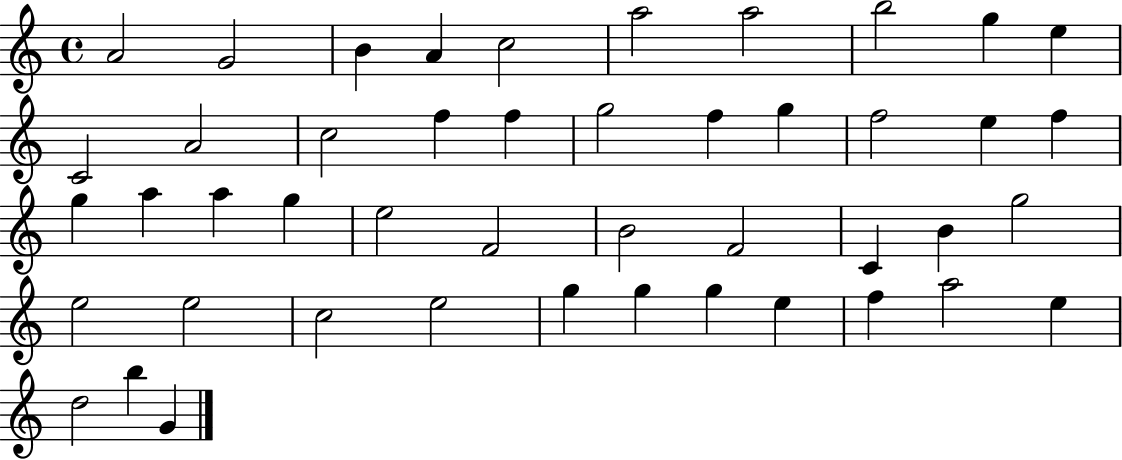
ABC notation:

X:1
T:
M:C
L:1/8
K:C
A4 G4 | B2 A2 c4 | a4 a4 | b4 g2 e2 |
C4 A4 | c4 f2 f2 | g4 f2 g2 | f4 e2 f2 |
g2 a2 a2 g2 | e4 F4 | B4 F4 | C2 B2 g4 |
e4 e4 | c4 e4 | g2 g2 g2 e2 | f2 a4 e2 |
d4 b2 G2 |]